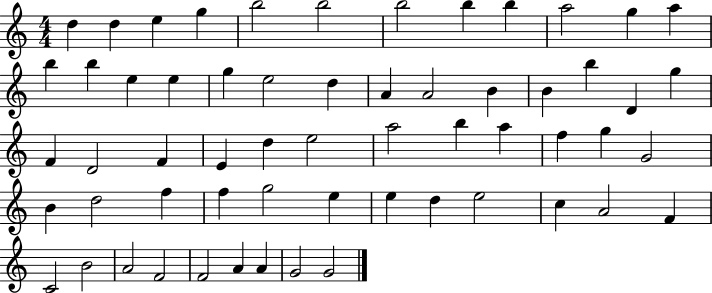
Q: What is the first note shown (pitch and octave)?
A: D5